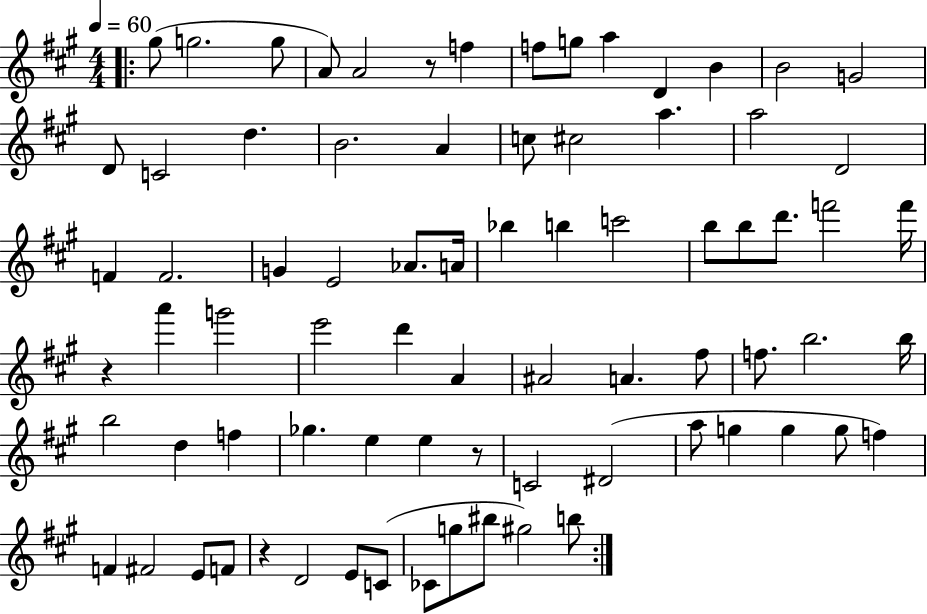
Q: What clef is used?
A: treble